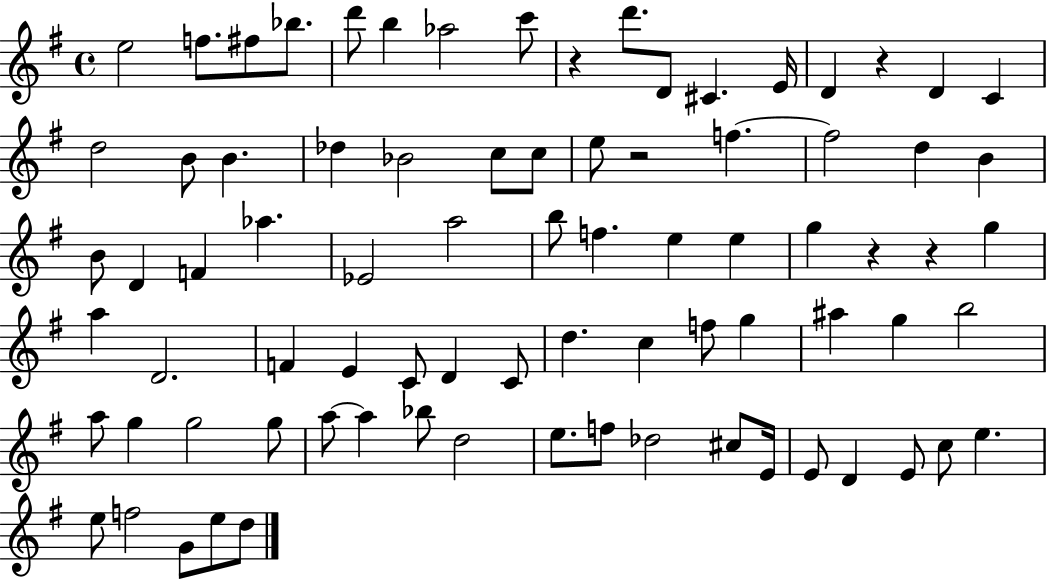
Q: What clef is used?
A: treble